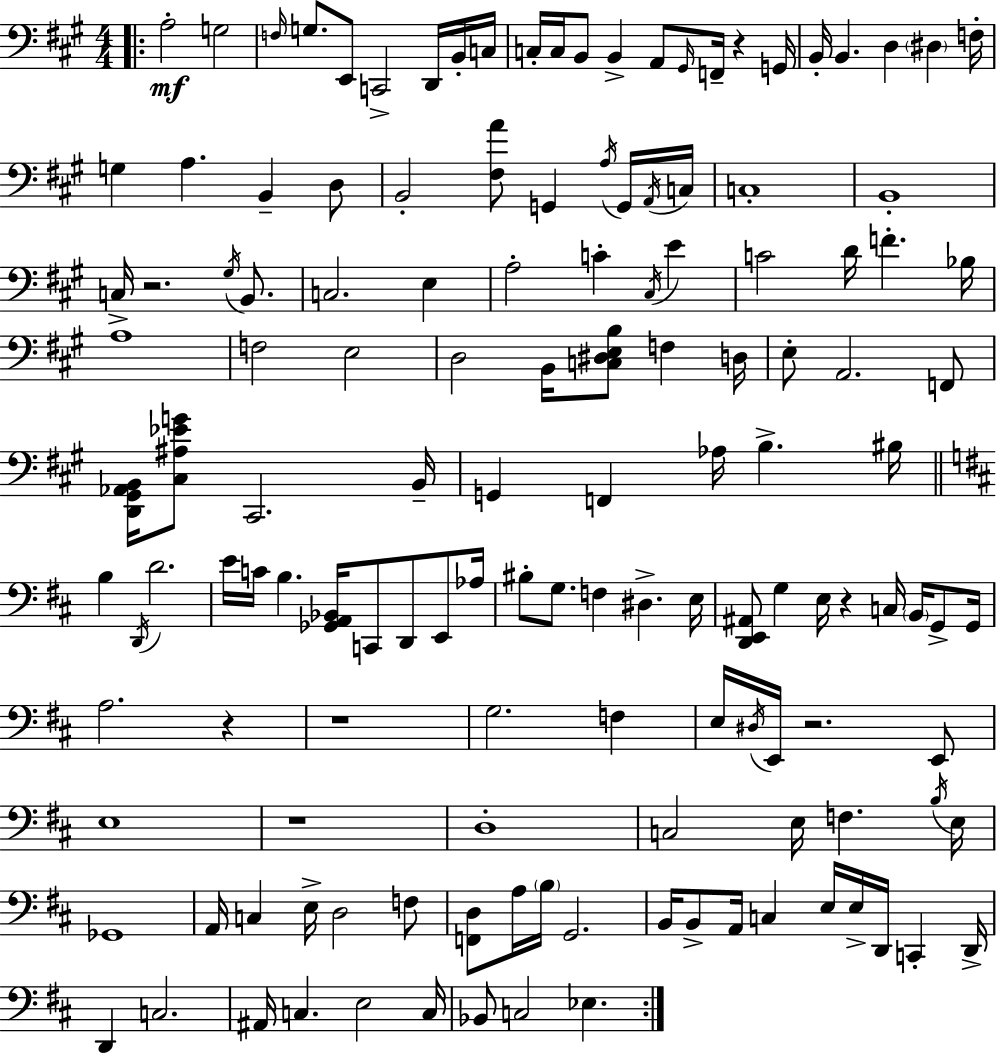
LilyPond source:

{
  \clef bass
  \numericTimeSignature
  \time 4/4
  \key a \major
  \repeat volta 2 { \bar ".|:" a2-.\mf g2 | \grace { f16 } g8. e,8 c,2-> d,16 b,16-. c16 | c16-. c16 b,8 b,4-> a,8 \grace { gis,16 } f,16-- r4 g,16 | b,16-. b,4. d4 \parenthesize dis4 f16-. | \break g4 a4. b,4-- d8 | b,2-. <fis a'>8 g,4 \acciaccatura { a16 } g,16 \acciaccatura { a,16 } c16 | c1-. | b,1-. | \break c16-> r2. \acciaccatura { gis16 } b,8. | c2. e4 | a2-. c'4-. \acciaccatura { cis16 } e'4 | c'2 d'16 f'4.-. bes16 | \break a1 | f2 e2 | d2 b,16 <c dis e b>8 f4 d16 | e8-. a,2. f,8 | \break <d, gis, aes, b,>16 <cis ais ees' g'>8 cis,2. b,16-- | g,4 f,4 aes16 b4.-> bis16 | \bar "||" \break \key d \major b4 \acciaccatura { d,16 } d'2. | e'16 c'16 b4. <ges, a, bes,>16 c,8 d,8 e,8 aes16 | bis8-. g8. f4 dis4.-> e16 | <d, e, ais,>8 g4 e16 r4 c16 \parenthesize b,16 g,8-> g,16 | \break a2. r4 | r1 | g2. f4 | e16 \acciaccatura { dis16 } e,16 r2. e,8 | \break e1 | r1 | d1-. | c2 e16 f4. \acciaccatura { b16 } e16 | \break ges,1 | a,16 c4 e16-> d2 f8 | <f, d>8 a16 \parenthesize b16 g,2. | b,16 b,8-> a,16 c4 e16 e16-> d,16 c,4-. d,16-> | \break d,4 c2. | ais,16 c4. e2 c16 | bes,8 c2 ees4. | }
}